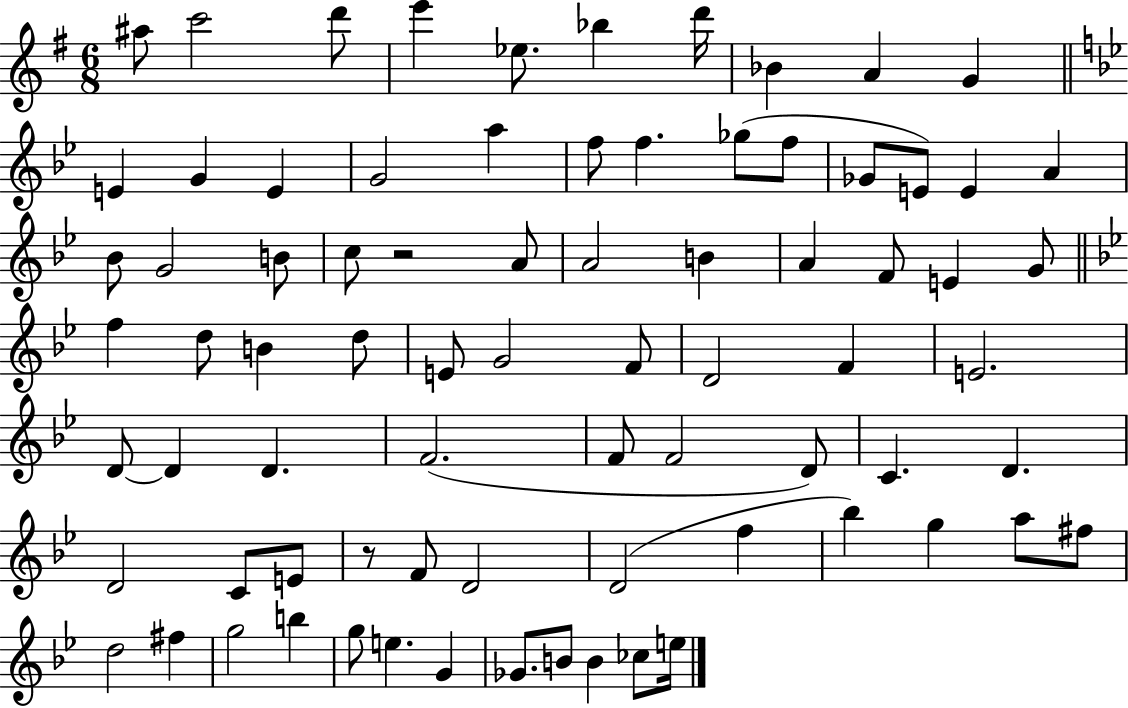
A#5/e C6/h D6/e E6/q Eb5/e. Bb5/q D6/s Bb4/q A4/q G4/q E4/q G4/q E4/q G4/h A5/q F5/e F5/q. Gb5/e F5/e Gb4/e E4/e E4/q A4/q Bb4/e G4/h B4/e C5/e R/h A4/e A4/h B4/q A4/q F4/e E4/q G4/e F5/q D5/e B4/q D5/e E4/e G4/h F4/e D4/h F4/q E4/h. D4/e D4/q D4/q. F4/h. F4/e F4/h D4/e C4/q. D4/q. D4/h C4/e E4/e R/e F4/e D4/h D4/h F5/q Bb5/q G5/q A5/e F#5/e D5/h F#5/q G5/h B5/q G5/e E5/q. G4/q Gb4/e. B4/e B4/q Cb5/e E5/s